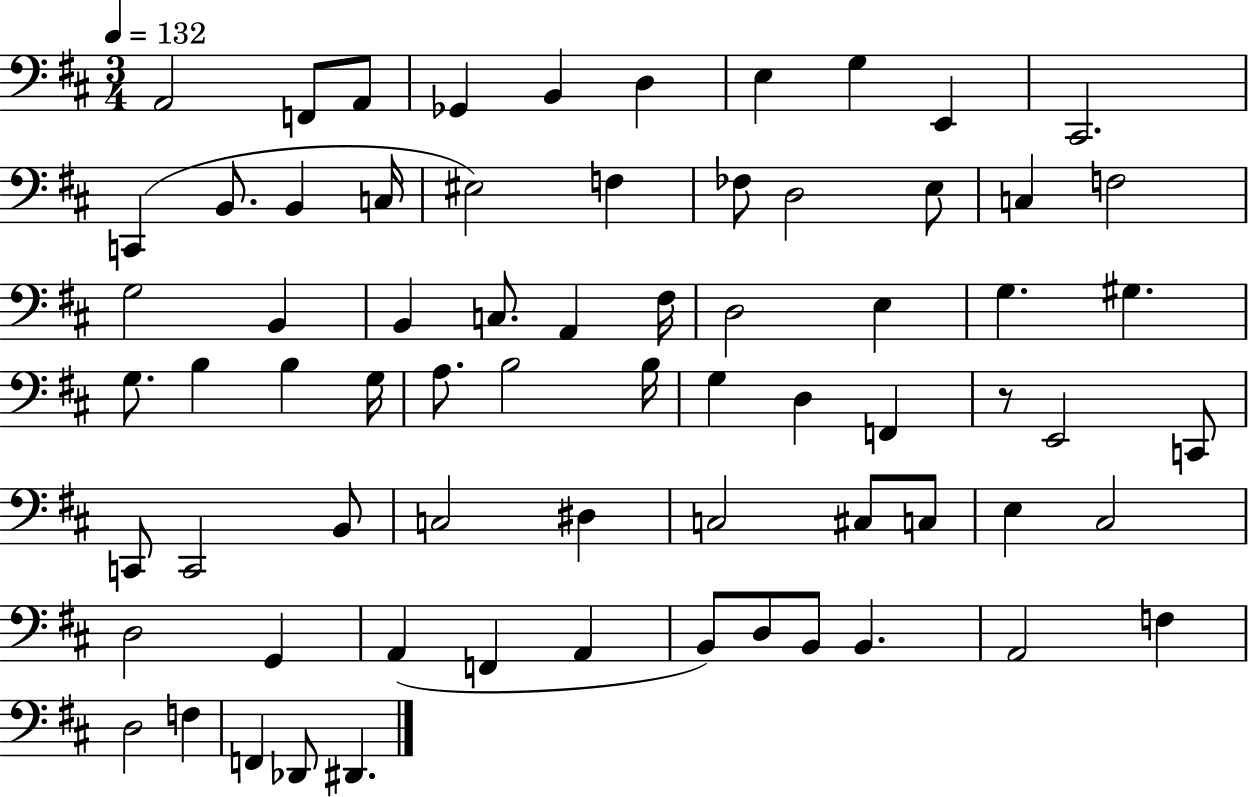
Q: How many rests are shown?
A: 1